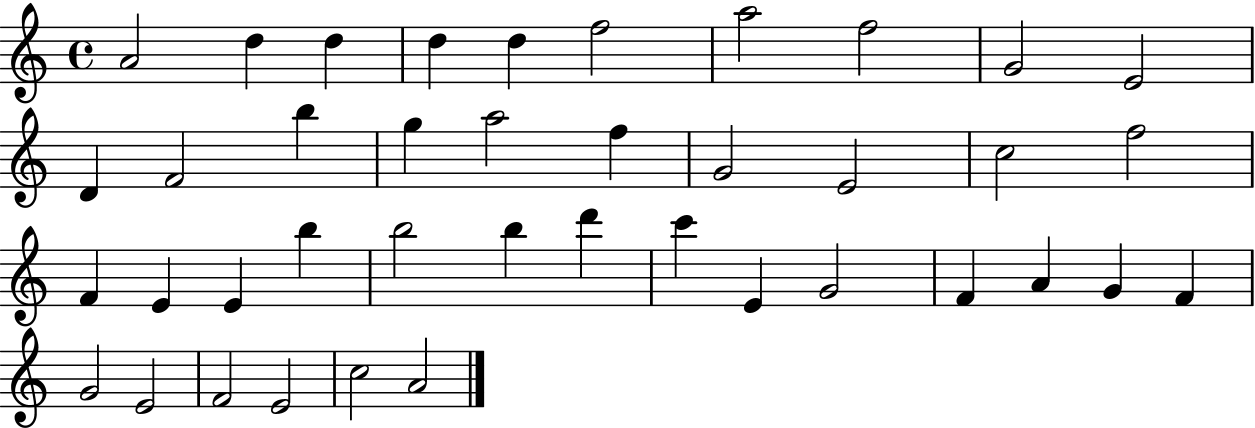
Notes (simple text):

A4/h D5/q D5/q D5/q D5/q F5/h A5/h F5/h G4/h E4/h D4/q F4/h B5/q G5/q A5/h F5/q G4/h E4/h C5/h F5/h F4/q E4/q E4/q B5/q B5/h B5/q D6/q C6/q E4/q G4/h F4/q A4/q G4/q F4/q G4/h E4/h F4/h E4/h C5/h A4/h